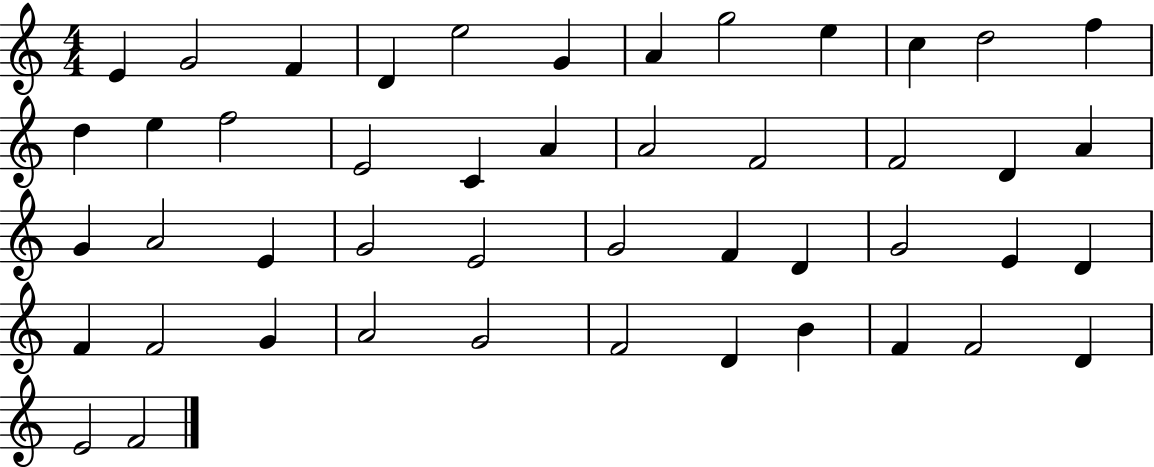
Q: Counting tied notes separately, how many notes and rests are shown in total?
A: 47